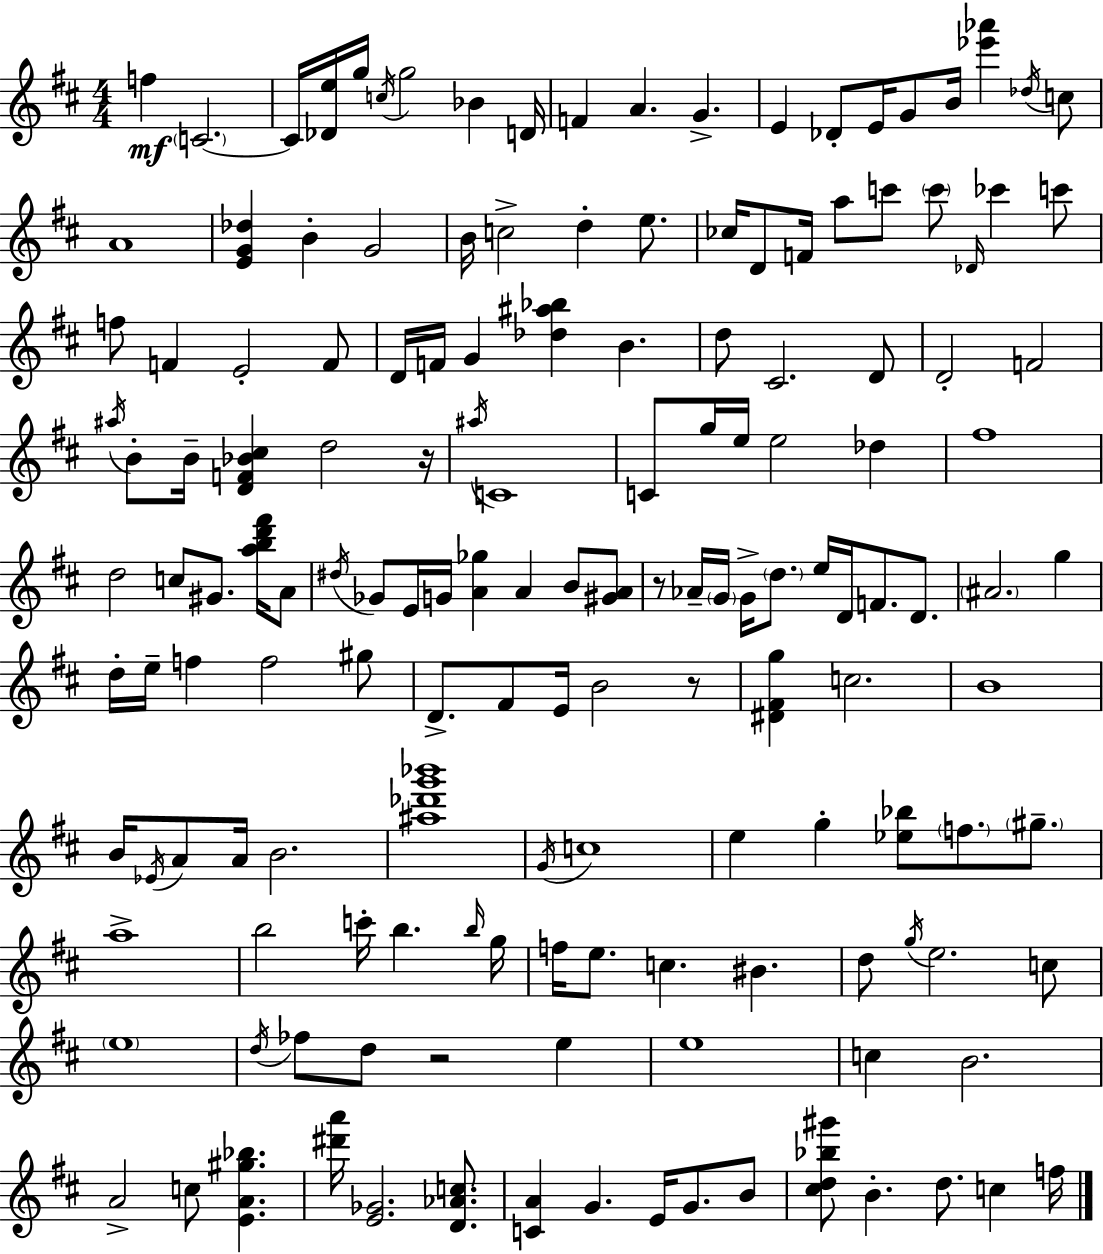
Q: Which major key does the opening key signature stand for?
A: D major